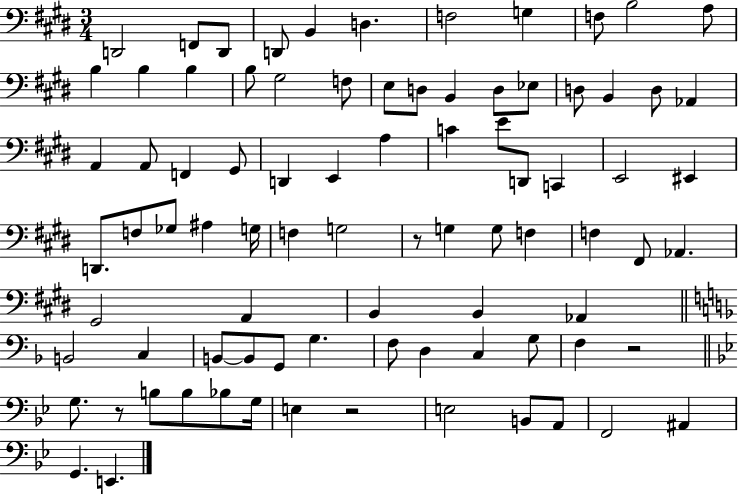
{
  \clef bass
  \numericTimeSignature
  \time 3/4
  \key e \major
  d,2 f,8 d,8 | d,8 b,4 d4. | f2 g4 | f8 b2 a8 | \break b4 b4 b4 | b8 gis2 f8 | e8 d8 b,4 d8 ees8 | d8 b,4 d8 aes,4 | \break a,4 a,8 f,4 gis,8 | d,4 e,4 a4 | c'4 e'8 d,8 c,4 | e,2 eis,4 | \break d,8. f8 ges8 ais4 g16 | f4 g2 | r8 g4 g8 f4 | f4 fis,8 aes,4. | \break gis,2 a,4 | b,4 b,4 aes,4 | \bar "||" \break \key d \minor b,2 c4 | b,8~ b,8 g,8 g4. | f8 d4 c4 g8 | f4 r2 | \break \bar "||" \break \key g \minor g8. r8 b8 b8 bes8 g16 | e4 r2 | e2 b,8 a,8 | f,2 ais,4 | \break g,4. e,4. | \bar "|."
}